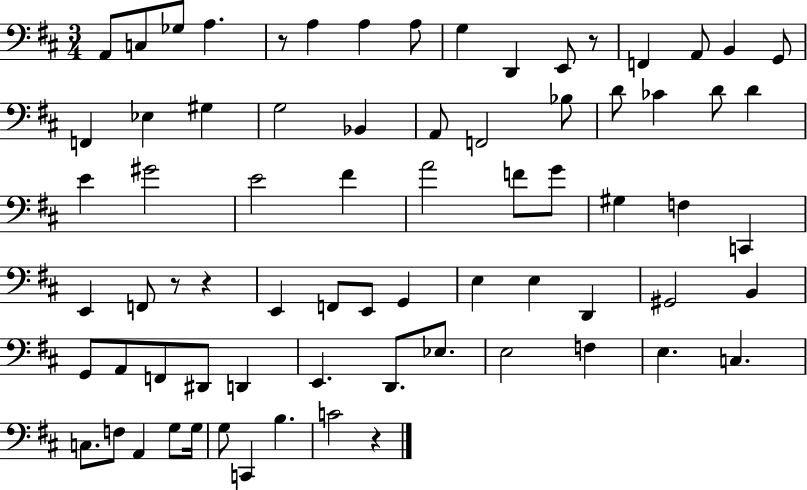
A2/e C3/e Gb3/e A3/q. R/e A3/q A3/q A3/e G3/q D2/q E2/e R/e F2/q A2/e B2/q G2/e F2/q Eb3/q G#3/q G3/h Bb2/q A2/e F2/h Bb3/e D4/e Cb4/q D4/e D4/q E4/q G#4/h E4/h F#4/q A4/h F4/e G4/e G#3/q F3/q C2/q E2/q F2/e R/e R/q E2/q F2/e E2/e G2/q E3/q E3/q D2/q G#2/h B2/q G2/e A2/e F2/e D#2/e D2/q E2/q. D2/e. Eb3/e. E3/h F3/q E3/q. C3/q. C3/e. F3/e A2/q G3/e G3/s G3/e C2/q B3/q. C4/h R/q